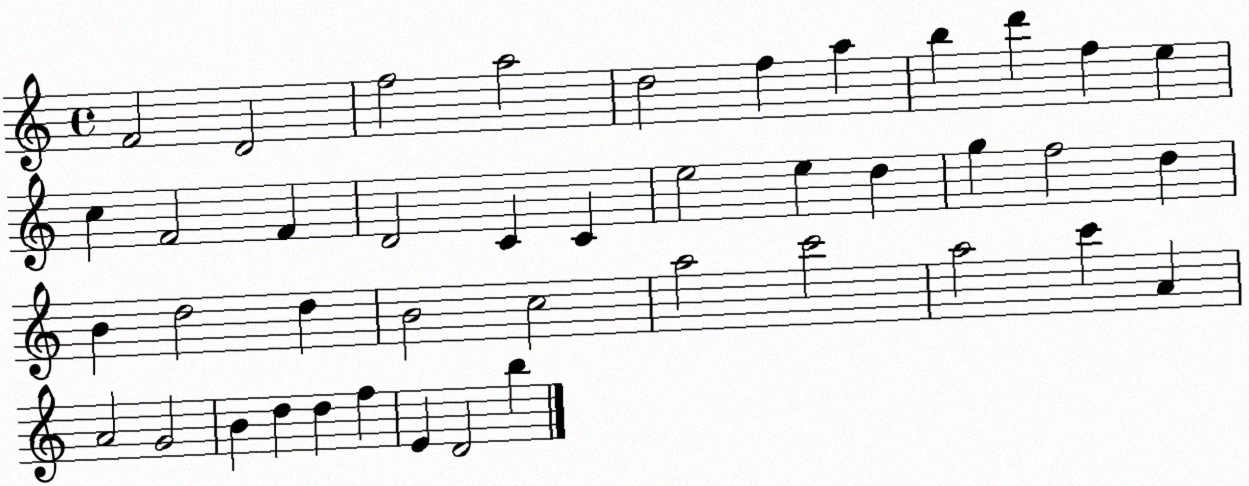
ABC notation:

X:1
T:
M:C
L:1/8
K:C
F4 D4 | f4 a4 | d4 f2 a2 | b2 d'2 f2 e2 |
c2 F4 F2 | D4 C2 C2 | e4 e2 d2 | g2 f4 d2 |
B2 d4 d2 | B4 c4 | a4 c'4 | a4 c'2 A2 |
A4 G4 | B2 d2 d2 f2 | E2 D4 b2 |]